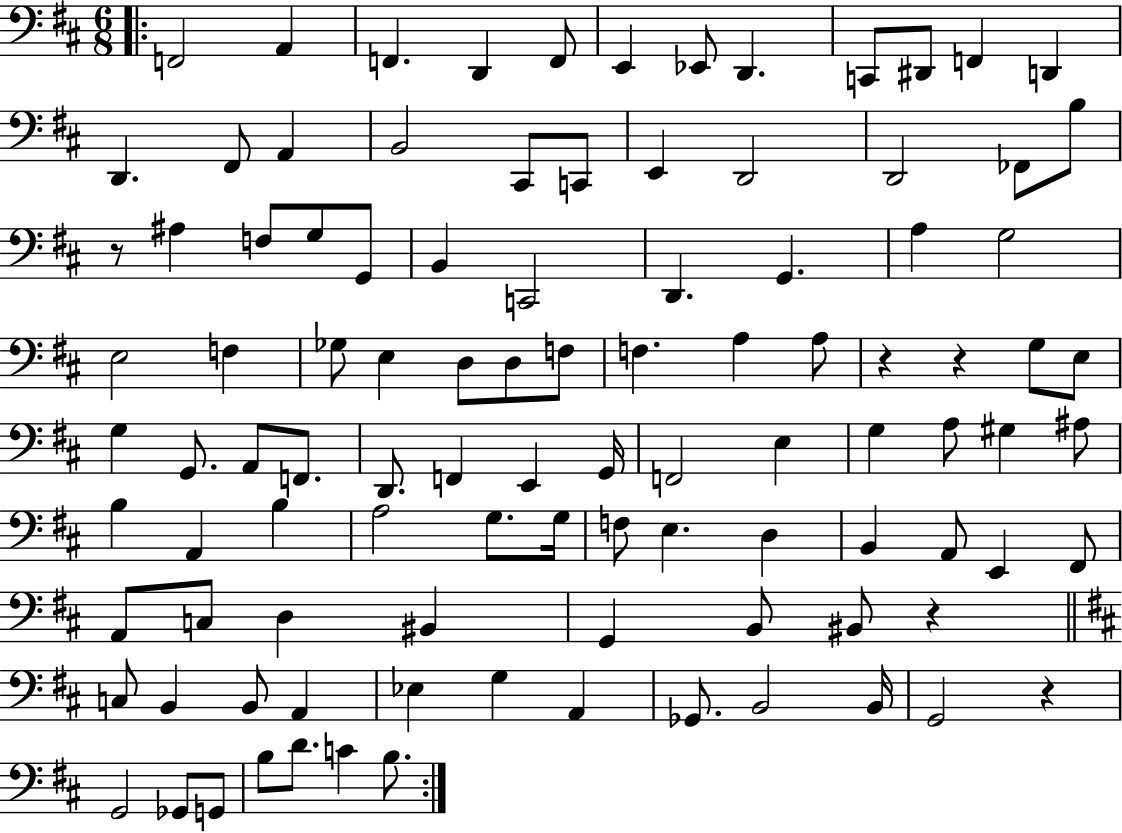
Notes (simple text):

F2/h A2/q F2/q. D2/q F2/e E2/q Eb2/e D2/q. C2/e D#2/e F2/q D2/q D2/q. F#2/e A2/q B2/h C#2/e C2/e E2/q D2/h D2/h Fb2/e B3/e R/e A#3/q F3/e G3/e G2/e B2/q C2/h D2/q. G2/q. A3/q G3/h E3/h F3/q Gb3/e E3/q D3/e D3/e F3/e F3/q. A3/q A3/e R/q R/q G3/e E3/e G3/q G2/e. A2/e F2/e. D2/e. F2/q E2/q G2/s F2/h E3/q G3/q A3/e G#3/q A#3/e B3/q A2/q B3/q A3/h G3/e. G3/s F3/e E3/q. D3/q B2/q A2/e E2/q F#2/e A2/e C3/e D3/q B#2/q G2/q B2/e B#2/e R/q C3/e B2/q B2/e A2/q Eb3/q G3/q A2/q Gb2/e. B2/h B2/s G2/h R/q G2/h Gb2/e G2/e B3/e D4/e. C4/q B3/e.